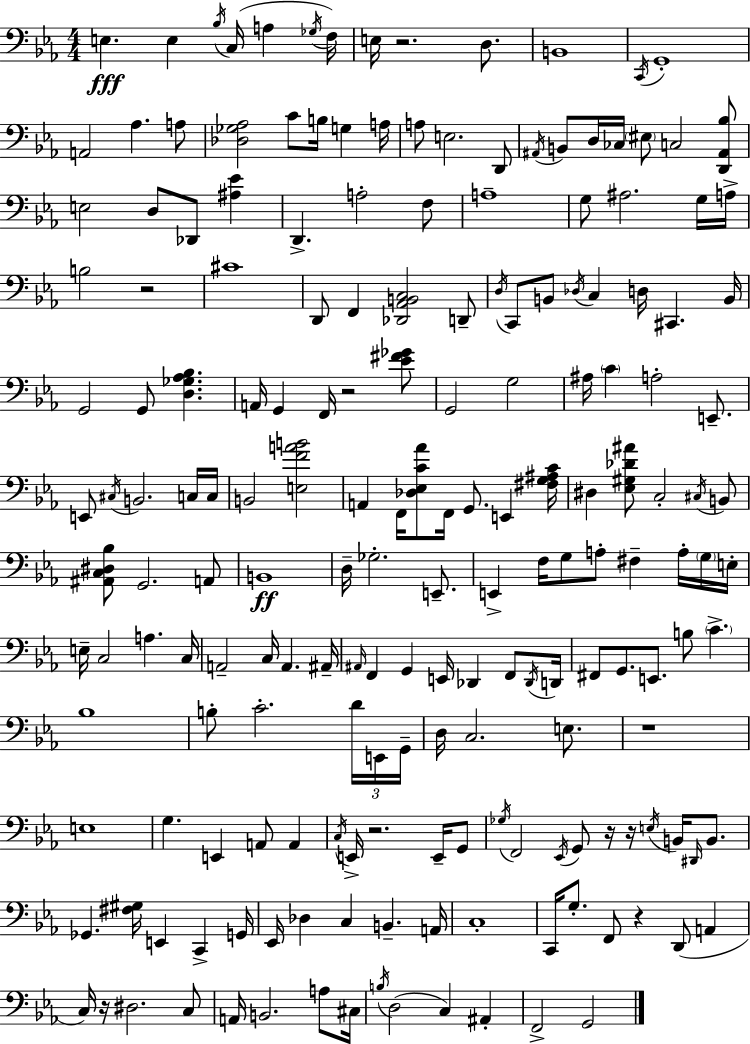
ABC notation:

X:1
T:
M:4/4
L:1/8
K:Eb clef=bass
!fff!=E,3 =E,2 {/B,/2} (C,/2 =A,2 {/_G,/2} F,/2) | =E,/2 z6 D,3/2 | =B,,8 | {/C,,/2} .G,,8 |
=A,,4 _A,3 =A, | [_D,_G,A,]4 C =B,/2 =G,2 =A,/2 | =A, =E,6 D,, | {/^A,,/2} =B,, D,/2 _C,/2 ^E, =C,4 [D,,^A,,_B,] |
=E,4 D, _D,, [^A,_E]2 | !accent!D,,3 .=A,4 F, | !tenuto!=A,8 | G, ^A,6 G,/2 !accent!=A,/2 |
=B,4 z4 | ^C8 | D,, F,,2 [_D,,A,,=B,,C,]4 !tenuto!=D,, | {/D,/2} C,, =B,, {/_D,/2} C,2 =D,/2 ^C,,3 =B,,/2 |
G,,4 G,, [D,_G,A,B,]3 | =A,,/2 G,,2 F,,/2 z4 [E^F_G] | G,,4 G,4 | ^A,/2 C2 .=A,4 !tenuto!=E,,3/2 |
=E,, {/^C,/2} =B,,6 =C,/2 =C,/2 | =B,,4 [=E,F=A=B]4 | =A,,2 F,,/2 [_D,E,C_A] F,,/2 G,,3/2 =E,,2 [^F,G,^A,C]/2 | ^D,2 [E,^G,_D^A] .C,4 {/^C,/2} =B,, |
[^A,,C,^D,B,] G,,6 =A,, | !ff!=B,,8 | !tenuto!D,/2 ._G,6 !tenuto!=E,,3/2 | !accent!=E,,2 F,/2 G, .=A, !tenuto!^F,2 .=A,/2 G,/2 .=E,/2 |
!tenuto!=E,/2 C,4 =A,3 C,/2 | !tenuto!=A,,4 C,/2 =A,,3 !tenuto!^A,,/2 | {^A,,/2} F,,2 G,,2 =E,,/2 _D,,2 F,, {/_D,,/2} =D,,/2 | ^F,, G,,3/2 =E,,3/2 =B, !accent!C3 |
B,8 | .=B, .C6 (3D/2 =E,,/2 !tenuto!G,,/2 | D,/2 C,6 =E,3/2 | z8 |
=E,8 | G,3 =E,,2 =A,, =A,,2 | {/C,/2} !accent!=E,,/2 z6 !tenuto!=E,,/2 G,, | {/_G,/2} F,,4 {/E,,/2} =G,, z/2 z/2 {/=E,/2} =B,,/2 {^D,,/2} =B,,3/2 |
_G,,3 [^F,^G,]/2 =E,,2 !accent!C,,2 =G,,/2 | E,,/2 _D,2 C,2 !tenuto!=B,,3 =A,,/2 | .C,8 | C,,/2 .G,3/2 F,, z2 (D,, =A,,2 |
C,/2) z/2 ^D,6 C, | =A,,/2 =B,,6 =A, ^C,/2 | {/=B,/2} (D,4 C,2) .^A,,2 | !accent!F,,4 G,,4 |]